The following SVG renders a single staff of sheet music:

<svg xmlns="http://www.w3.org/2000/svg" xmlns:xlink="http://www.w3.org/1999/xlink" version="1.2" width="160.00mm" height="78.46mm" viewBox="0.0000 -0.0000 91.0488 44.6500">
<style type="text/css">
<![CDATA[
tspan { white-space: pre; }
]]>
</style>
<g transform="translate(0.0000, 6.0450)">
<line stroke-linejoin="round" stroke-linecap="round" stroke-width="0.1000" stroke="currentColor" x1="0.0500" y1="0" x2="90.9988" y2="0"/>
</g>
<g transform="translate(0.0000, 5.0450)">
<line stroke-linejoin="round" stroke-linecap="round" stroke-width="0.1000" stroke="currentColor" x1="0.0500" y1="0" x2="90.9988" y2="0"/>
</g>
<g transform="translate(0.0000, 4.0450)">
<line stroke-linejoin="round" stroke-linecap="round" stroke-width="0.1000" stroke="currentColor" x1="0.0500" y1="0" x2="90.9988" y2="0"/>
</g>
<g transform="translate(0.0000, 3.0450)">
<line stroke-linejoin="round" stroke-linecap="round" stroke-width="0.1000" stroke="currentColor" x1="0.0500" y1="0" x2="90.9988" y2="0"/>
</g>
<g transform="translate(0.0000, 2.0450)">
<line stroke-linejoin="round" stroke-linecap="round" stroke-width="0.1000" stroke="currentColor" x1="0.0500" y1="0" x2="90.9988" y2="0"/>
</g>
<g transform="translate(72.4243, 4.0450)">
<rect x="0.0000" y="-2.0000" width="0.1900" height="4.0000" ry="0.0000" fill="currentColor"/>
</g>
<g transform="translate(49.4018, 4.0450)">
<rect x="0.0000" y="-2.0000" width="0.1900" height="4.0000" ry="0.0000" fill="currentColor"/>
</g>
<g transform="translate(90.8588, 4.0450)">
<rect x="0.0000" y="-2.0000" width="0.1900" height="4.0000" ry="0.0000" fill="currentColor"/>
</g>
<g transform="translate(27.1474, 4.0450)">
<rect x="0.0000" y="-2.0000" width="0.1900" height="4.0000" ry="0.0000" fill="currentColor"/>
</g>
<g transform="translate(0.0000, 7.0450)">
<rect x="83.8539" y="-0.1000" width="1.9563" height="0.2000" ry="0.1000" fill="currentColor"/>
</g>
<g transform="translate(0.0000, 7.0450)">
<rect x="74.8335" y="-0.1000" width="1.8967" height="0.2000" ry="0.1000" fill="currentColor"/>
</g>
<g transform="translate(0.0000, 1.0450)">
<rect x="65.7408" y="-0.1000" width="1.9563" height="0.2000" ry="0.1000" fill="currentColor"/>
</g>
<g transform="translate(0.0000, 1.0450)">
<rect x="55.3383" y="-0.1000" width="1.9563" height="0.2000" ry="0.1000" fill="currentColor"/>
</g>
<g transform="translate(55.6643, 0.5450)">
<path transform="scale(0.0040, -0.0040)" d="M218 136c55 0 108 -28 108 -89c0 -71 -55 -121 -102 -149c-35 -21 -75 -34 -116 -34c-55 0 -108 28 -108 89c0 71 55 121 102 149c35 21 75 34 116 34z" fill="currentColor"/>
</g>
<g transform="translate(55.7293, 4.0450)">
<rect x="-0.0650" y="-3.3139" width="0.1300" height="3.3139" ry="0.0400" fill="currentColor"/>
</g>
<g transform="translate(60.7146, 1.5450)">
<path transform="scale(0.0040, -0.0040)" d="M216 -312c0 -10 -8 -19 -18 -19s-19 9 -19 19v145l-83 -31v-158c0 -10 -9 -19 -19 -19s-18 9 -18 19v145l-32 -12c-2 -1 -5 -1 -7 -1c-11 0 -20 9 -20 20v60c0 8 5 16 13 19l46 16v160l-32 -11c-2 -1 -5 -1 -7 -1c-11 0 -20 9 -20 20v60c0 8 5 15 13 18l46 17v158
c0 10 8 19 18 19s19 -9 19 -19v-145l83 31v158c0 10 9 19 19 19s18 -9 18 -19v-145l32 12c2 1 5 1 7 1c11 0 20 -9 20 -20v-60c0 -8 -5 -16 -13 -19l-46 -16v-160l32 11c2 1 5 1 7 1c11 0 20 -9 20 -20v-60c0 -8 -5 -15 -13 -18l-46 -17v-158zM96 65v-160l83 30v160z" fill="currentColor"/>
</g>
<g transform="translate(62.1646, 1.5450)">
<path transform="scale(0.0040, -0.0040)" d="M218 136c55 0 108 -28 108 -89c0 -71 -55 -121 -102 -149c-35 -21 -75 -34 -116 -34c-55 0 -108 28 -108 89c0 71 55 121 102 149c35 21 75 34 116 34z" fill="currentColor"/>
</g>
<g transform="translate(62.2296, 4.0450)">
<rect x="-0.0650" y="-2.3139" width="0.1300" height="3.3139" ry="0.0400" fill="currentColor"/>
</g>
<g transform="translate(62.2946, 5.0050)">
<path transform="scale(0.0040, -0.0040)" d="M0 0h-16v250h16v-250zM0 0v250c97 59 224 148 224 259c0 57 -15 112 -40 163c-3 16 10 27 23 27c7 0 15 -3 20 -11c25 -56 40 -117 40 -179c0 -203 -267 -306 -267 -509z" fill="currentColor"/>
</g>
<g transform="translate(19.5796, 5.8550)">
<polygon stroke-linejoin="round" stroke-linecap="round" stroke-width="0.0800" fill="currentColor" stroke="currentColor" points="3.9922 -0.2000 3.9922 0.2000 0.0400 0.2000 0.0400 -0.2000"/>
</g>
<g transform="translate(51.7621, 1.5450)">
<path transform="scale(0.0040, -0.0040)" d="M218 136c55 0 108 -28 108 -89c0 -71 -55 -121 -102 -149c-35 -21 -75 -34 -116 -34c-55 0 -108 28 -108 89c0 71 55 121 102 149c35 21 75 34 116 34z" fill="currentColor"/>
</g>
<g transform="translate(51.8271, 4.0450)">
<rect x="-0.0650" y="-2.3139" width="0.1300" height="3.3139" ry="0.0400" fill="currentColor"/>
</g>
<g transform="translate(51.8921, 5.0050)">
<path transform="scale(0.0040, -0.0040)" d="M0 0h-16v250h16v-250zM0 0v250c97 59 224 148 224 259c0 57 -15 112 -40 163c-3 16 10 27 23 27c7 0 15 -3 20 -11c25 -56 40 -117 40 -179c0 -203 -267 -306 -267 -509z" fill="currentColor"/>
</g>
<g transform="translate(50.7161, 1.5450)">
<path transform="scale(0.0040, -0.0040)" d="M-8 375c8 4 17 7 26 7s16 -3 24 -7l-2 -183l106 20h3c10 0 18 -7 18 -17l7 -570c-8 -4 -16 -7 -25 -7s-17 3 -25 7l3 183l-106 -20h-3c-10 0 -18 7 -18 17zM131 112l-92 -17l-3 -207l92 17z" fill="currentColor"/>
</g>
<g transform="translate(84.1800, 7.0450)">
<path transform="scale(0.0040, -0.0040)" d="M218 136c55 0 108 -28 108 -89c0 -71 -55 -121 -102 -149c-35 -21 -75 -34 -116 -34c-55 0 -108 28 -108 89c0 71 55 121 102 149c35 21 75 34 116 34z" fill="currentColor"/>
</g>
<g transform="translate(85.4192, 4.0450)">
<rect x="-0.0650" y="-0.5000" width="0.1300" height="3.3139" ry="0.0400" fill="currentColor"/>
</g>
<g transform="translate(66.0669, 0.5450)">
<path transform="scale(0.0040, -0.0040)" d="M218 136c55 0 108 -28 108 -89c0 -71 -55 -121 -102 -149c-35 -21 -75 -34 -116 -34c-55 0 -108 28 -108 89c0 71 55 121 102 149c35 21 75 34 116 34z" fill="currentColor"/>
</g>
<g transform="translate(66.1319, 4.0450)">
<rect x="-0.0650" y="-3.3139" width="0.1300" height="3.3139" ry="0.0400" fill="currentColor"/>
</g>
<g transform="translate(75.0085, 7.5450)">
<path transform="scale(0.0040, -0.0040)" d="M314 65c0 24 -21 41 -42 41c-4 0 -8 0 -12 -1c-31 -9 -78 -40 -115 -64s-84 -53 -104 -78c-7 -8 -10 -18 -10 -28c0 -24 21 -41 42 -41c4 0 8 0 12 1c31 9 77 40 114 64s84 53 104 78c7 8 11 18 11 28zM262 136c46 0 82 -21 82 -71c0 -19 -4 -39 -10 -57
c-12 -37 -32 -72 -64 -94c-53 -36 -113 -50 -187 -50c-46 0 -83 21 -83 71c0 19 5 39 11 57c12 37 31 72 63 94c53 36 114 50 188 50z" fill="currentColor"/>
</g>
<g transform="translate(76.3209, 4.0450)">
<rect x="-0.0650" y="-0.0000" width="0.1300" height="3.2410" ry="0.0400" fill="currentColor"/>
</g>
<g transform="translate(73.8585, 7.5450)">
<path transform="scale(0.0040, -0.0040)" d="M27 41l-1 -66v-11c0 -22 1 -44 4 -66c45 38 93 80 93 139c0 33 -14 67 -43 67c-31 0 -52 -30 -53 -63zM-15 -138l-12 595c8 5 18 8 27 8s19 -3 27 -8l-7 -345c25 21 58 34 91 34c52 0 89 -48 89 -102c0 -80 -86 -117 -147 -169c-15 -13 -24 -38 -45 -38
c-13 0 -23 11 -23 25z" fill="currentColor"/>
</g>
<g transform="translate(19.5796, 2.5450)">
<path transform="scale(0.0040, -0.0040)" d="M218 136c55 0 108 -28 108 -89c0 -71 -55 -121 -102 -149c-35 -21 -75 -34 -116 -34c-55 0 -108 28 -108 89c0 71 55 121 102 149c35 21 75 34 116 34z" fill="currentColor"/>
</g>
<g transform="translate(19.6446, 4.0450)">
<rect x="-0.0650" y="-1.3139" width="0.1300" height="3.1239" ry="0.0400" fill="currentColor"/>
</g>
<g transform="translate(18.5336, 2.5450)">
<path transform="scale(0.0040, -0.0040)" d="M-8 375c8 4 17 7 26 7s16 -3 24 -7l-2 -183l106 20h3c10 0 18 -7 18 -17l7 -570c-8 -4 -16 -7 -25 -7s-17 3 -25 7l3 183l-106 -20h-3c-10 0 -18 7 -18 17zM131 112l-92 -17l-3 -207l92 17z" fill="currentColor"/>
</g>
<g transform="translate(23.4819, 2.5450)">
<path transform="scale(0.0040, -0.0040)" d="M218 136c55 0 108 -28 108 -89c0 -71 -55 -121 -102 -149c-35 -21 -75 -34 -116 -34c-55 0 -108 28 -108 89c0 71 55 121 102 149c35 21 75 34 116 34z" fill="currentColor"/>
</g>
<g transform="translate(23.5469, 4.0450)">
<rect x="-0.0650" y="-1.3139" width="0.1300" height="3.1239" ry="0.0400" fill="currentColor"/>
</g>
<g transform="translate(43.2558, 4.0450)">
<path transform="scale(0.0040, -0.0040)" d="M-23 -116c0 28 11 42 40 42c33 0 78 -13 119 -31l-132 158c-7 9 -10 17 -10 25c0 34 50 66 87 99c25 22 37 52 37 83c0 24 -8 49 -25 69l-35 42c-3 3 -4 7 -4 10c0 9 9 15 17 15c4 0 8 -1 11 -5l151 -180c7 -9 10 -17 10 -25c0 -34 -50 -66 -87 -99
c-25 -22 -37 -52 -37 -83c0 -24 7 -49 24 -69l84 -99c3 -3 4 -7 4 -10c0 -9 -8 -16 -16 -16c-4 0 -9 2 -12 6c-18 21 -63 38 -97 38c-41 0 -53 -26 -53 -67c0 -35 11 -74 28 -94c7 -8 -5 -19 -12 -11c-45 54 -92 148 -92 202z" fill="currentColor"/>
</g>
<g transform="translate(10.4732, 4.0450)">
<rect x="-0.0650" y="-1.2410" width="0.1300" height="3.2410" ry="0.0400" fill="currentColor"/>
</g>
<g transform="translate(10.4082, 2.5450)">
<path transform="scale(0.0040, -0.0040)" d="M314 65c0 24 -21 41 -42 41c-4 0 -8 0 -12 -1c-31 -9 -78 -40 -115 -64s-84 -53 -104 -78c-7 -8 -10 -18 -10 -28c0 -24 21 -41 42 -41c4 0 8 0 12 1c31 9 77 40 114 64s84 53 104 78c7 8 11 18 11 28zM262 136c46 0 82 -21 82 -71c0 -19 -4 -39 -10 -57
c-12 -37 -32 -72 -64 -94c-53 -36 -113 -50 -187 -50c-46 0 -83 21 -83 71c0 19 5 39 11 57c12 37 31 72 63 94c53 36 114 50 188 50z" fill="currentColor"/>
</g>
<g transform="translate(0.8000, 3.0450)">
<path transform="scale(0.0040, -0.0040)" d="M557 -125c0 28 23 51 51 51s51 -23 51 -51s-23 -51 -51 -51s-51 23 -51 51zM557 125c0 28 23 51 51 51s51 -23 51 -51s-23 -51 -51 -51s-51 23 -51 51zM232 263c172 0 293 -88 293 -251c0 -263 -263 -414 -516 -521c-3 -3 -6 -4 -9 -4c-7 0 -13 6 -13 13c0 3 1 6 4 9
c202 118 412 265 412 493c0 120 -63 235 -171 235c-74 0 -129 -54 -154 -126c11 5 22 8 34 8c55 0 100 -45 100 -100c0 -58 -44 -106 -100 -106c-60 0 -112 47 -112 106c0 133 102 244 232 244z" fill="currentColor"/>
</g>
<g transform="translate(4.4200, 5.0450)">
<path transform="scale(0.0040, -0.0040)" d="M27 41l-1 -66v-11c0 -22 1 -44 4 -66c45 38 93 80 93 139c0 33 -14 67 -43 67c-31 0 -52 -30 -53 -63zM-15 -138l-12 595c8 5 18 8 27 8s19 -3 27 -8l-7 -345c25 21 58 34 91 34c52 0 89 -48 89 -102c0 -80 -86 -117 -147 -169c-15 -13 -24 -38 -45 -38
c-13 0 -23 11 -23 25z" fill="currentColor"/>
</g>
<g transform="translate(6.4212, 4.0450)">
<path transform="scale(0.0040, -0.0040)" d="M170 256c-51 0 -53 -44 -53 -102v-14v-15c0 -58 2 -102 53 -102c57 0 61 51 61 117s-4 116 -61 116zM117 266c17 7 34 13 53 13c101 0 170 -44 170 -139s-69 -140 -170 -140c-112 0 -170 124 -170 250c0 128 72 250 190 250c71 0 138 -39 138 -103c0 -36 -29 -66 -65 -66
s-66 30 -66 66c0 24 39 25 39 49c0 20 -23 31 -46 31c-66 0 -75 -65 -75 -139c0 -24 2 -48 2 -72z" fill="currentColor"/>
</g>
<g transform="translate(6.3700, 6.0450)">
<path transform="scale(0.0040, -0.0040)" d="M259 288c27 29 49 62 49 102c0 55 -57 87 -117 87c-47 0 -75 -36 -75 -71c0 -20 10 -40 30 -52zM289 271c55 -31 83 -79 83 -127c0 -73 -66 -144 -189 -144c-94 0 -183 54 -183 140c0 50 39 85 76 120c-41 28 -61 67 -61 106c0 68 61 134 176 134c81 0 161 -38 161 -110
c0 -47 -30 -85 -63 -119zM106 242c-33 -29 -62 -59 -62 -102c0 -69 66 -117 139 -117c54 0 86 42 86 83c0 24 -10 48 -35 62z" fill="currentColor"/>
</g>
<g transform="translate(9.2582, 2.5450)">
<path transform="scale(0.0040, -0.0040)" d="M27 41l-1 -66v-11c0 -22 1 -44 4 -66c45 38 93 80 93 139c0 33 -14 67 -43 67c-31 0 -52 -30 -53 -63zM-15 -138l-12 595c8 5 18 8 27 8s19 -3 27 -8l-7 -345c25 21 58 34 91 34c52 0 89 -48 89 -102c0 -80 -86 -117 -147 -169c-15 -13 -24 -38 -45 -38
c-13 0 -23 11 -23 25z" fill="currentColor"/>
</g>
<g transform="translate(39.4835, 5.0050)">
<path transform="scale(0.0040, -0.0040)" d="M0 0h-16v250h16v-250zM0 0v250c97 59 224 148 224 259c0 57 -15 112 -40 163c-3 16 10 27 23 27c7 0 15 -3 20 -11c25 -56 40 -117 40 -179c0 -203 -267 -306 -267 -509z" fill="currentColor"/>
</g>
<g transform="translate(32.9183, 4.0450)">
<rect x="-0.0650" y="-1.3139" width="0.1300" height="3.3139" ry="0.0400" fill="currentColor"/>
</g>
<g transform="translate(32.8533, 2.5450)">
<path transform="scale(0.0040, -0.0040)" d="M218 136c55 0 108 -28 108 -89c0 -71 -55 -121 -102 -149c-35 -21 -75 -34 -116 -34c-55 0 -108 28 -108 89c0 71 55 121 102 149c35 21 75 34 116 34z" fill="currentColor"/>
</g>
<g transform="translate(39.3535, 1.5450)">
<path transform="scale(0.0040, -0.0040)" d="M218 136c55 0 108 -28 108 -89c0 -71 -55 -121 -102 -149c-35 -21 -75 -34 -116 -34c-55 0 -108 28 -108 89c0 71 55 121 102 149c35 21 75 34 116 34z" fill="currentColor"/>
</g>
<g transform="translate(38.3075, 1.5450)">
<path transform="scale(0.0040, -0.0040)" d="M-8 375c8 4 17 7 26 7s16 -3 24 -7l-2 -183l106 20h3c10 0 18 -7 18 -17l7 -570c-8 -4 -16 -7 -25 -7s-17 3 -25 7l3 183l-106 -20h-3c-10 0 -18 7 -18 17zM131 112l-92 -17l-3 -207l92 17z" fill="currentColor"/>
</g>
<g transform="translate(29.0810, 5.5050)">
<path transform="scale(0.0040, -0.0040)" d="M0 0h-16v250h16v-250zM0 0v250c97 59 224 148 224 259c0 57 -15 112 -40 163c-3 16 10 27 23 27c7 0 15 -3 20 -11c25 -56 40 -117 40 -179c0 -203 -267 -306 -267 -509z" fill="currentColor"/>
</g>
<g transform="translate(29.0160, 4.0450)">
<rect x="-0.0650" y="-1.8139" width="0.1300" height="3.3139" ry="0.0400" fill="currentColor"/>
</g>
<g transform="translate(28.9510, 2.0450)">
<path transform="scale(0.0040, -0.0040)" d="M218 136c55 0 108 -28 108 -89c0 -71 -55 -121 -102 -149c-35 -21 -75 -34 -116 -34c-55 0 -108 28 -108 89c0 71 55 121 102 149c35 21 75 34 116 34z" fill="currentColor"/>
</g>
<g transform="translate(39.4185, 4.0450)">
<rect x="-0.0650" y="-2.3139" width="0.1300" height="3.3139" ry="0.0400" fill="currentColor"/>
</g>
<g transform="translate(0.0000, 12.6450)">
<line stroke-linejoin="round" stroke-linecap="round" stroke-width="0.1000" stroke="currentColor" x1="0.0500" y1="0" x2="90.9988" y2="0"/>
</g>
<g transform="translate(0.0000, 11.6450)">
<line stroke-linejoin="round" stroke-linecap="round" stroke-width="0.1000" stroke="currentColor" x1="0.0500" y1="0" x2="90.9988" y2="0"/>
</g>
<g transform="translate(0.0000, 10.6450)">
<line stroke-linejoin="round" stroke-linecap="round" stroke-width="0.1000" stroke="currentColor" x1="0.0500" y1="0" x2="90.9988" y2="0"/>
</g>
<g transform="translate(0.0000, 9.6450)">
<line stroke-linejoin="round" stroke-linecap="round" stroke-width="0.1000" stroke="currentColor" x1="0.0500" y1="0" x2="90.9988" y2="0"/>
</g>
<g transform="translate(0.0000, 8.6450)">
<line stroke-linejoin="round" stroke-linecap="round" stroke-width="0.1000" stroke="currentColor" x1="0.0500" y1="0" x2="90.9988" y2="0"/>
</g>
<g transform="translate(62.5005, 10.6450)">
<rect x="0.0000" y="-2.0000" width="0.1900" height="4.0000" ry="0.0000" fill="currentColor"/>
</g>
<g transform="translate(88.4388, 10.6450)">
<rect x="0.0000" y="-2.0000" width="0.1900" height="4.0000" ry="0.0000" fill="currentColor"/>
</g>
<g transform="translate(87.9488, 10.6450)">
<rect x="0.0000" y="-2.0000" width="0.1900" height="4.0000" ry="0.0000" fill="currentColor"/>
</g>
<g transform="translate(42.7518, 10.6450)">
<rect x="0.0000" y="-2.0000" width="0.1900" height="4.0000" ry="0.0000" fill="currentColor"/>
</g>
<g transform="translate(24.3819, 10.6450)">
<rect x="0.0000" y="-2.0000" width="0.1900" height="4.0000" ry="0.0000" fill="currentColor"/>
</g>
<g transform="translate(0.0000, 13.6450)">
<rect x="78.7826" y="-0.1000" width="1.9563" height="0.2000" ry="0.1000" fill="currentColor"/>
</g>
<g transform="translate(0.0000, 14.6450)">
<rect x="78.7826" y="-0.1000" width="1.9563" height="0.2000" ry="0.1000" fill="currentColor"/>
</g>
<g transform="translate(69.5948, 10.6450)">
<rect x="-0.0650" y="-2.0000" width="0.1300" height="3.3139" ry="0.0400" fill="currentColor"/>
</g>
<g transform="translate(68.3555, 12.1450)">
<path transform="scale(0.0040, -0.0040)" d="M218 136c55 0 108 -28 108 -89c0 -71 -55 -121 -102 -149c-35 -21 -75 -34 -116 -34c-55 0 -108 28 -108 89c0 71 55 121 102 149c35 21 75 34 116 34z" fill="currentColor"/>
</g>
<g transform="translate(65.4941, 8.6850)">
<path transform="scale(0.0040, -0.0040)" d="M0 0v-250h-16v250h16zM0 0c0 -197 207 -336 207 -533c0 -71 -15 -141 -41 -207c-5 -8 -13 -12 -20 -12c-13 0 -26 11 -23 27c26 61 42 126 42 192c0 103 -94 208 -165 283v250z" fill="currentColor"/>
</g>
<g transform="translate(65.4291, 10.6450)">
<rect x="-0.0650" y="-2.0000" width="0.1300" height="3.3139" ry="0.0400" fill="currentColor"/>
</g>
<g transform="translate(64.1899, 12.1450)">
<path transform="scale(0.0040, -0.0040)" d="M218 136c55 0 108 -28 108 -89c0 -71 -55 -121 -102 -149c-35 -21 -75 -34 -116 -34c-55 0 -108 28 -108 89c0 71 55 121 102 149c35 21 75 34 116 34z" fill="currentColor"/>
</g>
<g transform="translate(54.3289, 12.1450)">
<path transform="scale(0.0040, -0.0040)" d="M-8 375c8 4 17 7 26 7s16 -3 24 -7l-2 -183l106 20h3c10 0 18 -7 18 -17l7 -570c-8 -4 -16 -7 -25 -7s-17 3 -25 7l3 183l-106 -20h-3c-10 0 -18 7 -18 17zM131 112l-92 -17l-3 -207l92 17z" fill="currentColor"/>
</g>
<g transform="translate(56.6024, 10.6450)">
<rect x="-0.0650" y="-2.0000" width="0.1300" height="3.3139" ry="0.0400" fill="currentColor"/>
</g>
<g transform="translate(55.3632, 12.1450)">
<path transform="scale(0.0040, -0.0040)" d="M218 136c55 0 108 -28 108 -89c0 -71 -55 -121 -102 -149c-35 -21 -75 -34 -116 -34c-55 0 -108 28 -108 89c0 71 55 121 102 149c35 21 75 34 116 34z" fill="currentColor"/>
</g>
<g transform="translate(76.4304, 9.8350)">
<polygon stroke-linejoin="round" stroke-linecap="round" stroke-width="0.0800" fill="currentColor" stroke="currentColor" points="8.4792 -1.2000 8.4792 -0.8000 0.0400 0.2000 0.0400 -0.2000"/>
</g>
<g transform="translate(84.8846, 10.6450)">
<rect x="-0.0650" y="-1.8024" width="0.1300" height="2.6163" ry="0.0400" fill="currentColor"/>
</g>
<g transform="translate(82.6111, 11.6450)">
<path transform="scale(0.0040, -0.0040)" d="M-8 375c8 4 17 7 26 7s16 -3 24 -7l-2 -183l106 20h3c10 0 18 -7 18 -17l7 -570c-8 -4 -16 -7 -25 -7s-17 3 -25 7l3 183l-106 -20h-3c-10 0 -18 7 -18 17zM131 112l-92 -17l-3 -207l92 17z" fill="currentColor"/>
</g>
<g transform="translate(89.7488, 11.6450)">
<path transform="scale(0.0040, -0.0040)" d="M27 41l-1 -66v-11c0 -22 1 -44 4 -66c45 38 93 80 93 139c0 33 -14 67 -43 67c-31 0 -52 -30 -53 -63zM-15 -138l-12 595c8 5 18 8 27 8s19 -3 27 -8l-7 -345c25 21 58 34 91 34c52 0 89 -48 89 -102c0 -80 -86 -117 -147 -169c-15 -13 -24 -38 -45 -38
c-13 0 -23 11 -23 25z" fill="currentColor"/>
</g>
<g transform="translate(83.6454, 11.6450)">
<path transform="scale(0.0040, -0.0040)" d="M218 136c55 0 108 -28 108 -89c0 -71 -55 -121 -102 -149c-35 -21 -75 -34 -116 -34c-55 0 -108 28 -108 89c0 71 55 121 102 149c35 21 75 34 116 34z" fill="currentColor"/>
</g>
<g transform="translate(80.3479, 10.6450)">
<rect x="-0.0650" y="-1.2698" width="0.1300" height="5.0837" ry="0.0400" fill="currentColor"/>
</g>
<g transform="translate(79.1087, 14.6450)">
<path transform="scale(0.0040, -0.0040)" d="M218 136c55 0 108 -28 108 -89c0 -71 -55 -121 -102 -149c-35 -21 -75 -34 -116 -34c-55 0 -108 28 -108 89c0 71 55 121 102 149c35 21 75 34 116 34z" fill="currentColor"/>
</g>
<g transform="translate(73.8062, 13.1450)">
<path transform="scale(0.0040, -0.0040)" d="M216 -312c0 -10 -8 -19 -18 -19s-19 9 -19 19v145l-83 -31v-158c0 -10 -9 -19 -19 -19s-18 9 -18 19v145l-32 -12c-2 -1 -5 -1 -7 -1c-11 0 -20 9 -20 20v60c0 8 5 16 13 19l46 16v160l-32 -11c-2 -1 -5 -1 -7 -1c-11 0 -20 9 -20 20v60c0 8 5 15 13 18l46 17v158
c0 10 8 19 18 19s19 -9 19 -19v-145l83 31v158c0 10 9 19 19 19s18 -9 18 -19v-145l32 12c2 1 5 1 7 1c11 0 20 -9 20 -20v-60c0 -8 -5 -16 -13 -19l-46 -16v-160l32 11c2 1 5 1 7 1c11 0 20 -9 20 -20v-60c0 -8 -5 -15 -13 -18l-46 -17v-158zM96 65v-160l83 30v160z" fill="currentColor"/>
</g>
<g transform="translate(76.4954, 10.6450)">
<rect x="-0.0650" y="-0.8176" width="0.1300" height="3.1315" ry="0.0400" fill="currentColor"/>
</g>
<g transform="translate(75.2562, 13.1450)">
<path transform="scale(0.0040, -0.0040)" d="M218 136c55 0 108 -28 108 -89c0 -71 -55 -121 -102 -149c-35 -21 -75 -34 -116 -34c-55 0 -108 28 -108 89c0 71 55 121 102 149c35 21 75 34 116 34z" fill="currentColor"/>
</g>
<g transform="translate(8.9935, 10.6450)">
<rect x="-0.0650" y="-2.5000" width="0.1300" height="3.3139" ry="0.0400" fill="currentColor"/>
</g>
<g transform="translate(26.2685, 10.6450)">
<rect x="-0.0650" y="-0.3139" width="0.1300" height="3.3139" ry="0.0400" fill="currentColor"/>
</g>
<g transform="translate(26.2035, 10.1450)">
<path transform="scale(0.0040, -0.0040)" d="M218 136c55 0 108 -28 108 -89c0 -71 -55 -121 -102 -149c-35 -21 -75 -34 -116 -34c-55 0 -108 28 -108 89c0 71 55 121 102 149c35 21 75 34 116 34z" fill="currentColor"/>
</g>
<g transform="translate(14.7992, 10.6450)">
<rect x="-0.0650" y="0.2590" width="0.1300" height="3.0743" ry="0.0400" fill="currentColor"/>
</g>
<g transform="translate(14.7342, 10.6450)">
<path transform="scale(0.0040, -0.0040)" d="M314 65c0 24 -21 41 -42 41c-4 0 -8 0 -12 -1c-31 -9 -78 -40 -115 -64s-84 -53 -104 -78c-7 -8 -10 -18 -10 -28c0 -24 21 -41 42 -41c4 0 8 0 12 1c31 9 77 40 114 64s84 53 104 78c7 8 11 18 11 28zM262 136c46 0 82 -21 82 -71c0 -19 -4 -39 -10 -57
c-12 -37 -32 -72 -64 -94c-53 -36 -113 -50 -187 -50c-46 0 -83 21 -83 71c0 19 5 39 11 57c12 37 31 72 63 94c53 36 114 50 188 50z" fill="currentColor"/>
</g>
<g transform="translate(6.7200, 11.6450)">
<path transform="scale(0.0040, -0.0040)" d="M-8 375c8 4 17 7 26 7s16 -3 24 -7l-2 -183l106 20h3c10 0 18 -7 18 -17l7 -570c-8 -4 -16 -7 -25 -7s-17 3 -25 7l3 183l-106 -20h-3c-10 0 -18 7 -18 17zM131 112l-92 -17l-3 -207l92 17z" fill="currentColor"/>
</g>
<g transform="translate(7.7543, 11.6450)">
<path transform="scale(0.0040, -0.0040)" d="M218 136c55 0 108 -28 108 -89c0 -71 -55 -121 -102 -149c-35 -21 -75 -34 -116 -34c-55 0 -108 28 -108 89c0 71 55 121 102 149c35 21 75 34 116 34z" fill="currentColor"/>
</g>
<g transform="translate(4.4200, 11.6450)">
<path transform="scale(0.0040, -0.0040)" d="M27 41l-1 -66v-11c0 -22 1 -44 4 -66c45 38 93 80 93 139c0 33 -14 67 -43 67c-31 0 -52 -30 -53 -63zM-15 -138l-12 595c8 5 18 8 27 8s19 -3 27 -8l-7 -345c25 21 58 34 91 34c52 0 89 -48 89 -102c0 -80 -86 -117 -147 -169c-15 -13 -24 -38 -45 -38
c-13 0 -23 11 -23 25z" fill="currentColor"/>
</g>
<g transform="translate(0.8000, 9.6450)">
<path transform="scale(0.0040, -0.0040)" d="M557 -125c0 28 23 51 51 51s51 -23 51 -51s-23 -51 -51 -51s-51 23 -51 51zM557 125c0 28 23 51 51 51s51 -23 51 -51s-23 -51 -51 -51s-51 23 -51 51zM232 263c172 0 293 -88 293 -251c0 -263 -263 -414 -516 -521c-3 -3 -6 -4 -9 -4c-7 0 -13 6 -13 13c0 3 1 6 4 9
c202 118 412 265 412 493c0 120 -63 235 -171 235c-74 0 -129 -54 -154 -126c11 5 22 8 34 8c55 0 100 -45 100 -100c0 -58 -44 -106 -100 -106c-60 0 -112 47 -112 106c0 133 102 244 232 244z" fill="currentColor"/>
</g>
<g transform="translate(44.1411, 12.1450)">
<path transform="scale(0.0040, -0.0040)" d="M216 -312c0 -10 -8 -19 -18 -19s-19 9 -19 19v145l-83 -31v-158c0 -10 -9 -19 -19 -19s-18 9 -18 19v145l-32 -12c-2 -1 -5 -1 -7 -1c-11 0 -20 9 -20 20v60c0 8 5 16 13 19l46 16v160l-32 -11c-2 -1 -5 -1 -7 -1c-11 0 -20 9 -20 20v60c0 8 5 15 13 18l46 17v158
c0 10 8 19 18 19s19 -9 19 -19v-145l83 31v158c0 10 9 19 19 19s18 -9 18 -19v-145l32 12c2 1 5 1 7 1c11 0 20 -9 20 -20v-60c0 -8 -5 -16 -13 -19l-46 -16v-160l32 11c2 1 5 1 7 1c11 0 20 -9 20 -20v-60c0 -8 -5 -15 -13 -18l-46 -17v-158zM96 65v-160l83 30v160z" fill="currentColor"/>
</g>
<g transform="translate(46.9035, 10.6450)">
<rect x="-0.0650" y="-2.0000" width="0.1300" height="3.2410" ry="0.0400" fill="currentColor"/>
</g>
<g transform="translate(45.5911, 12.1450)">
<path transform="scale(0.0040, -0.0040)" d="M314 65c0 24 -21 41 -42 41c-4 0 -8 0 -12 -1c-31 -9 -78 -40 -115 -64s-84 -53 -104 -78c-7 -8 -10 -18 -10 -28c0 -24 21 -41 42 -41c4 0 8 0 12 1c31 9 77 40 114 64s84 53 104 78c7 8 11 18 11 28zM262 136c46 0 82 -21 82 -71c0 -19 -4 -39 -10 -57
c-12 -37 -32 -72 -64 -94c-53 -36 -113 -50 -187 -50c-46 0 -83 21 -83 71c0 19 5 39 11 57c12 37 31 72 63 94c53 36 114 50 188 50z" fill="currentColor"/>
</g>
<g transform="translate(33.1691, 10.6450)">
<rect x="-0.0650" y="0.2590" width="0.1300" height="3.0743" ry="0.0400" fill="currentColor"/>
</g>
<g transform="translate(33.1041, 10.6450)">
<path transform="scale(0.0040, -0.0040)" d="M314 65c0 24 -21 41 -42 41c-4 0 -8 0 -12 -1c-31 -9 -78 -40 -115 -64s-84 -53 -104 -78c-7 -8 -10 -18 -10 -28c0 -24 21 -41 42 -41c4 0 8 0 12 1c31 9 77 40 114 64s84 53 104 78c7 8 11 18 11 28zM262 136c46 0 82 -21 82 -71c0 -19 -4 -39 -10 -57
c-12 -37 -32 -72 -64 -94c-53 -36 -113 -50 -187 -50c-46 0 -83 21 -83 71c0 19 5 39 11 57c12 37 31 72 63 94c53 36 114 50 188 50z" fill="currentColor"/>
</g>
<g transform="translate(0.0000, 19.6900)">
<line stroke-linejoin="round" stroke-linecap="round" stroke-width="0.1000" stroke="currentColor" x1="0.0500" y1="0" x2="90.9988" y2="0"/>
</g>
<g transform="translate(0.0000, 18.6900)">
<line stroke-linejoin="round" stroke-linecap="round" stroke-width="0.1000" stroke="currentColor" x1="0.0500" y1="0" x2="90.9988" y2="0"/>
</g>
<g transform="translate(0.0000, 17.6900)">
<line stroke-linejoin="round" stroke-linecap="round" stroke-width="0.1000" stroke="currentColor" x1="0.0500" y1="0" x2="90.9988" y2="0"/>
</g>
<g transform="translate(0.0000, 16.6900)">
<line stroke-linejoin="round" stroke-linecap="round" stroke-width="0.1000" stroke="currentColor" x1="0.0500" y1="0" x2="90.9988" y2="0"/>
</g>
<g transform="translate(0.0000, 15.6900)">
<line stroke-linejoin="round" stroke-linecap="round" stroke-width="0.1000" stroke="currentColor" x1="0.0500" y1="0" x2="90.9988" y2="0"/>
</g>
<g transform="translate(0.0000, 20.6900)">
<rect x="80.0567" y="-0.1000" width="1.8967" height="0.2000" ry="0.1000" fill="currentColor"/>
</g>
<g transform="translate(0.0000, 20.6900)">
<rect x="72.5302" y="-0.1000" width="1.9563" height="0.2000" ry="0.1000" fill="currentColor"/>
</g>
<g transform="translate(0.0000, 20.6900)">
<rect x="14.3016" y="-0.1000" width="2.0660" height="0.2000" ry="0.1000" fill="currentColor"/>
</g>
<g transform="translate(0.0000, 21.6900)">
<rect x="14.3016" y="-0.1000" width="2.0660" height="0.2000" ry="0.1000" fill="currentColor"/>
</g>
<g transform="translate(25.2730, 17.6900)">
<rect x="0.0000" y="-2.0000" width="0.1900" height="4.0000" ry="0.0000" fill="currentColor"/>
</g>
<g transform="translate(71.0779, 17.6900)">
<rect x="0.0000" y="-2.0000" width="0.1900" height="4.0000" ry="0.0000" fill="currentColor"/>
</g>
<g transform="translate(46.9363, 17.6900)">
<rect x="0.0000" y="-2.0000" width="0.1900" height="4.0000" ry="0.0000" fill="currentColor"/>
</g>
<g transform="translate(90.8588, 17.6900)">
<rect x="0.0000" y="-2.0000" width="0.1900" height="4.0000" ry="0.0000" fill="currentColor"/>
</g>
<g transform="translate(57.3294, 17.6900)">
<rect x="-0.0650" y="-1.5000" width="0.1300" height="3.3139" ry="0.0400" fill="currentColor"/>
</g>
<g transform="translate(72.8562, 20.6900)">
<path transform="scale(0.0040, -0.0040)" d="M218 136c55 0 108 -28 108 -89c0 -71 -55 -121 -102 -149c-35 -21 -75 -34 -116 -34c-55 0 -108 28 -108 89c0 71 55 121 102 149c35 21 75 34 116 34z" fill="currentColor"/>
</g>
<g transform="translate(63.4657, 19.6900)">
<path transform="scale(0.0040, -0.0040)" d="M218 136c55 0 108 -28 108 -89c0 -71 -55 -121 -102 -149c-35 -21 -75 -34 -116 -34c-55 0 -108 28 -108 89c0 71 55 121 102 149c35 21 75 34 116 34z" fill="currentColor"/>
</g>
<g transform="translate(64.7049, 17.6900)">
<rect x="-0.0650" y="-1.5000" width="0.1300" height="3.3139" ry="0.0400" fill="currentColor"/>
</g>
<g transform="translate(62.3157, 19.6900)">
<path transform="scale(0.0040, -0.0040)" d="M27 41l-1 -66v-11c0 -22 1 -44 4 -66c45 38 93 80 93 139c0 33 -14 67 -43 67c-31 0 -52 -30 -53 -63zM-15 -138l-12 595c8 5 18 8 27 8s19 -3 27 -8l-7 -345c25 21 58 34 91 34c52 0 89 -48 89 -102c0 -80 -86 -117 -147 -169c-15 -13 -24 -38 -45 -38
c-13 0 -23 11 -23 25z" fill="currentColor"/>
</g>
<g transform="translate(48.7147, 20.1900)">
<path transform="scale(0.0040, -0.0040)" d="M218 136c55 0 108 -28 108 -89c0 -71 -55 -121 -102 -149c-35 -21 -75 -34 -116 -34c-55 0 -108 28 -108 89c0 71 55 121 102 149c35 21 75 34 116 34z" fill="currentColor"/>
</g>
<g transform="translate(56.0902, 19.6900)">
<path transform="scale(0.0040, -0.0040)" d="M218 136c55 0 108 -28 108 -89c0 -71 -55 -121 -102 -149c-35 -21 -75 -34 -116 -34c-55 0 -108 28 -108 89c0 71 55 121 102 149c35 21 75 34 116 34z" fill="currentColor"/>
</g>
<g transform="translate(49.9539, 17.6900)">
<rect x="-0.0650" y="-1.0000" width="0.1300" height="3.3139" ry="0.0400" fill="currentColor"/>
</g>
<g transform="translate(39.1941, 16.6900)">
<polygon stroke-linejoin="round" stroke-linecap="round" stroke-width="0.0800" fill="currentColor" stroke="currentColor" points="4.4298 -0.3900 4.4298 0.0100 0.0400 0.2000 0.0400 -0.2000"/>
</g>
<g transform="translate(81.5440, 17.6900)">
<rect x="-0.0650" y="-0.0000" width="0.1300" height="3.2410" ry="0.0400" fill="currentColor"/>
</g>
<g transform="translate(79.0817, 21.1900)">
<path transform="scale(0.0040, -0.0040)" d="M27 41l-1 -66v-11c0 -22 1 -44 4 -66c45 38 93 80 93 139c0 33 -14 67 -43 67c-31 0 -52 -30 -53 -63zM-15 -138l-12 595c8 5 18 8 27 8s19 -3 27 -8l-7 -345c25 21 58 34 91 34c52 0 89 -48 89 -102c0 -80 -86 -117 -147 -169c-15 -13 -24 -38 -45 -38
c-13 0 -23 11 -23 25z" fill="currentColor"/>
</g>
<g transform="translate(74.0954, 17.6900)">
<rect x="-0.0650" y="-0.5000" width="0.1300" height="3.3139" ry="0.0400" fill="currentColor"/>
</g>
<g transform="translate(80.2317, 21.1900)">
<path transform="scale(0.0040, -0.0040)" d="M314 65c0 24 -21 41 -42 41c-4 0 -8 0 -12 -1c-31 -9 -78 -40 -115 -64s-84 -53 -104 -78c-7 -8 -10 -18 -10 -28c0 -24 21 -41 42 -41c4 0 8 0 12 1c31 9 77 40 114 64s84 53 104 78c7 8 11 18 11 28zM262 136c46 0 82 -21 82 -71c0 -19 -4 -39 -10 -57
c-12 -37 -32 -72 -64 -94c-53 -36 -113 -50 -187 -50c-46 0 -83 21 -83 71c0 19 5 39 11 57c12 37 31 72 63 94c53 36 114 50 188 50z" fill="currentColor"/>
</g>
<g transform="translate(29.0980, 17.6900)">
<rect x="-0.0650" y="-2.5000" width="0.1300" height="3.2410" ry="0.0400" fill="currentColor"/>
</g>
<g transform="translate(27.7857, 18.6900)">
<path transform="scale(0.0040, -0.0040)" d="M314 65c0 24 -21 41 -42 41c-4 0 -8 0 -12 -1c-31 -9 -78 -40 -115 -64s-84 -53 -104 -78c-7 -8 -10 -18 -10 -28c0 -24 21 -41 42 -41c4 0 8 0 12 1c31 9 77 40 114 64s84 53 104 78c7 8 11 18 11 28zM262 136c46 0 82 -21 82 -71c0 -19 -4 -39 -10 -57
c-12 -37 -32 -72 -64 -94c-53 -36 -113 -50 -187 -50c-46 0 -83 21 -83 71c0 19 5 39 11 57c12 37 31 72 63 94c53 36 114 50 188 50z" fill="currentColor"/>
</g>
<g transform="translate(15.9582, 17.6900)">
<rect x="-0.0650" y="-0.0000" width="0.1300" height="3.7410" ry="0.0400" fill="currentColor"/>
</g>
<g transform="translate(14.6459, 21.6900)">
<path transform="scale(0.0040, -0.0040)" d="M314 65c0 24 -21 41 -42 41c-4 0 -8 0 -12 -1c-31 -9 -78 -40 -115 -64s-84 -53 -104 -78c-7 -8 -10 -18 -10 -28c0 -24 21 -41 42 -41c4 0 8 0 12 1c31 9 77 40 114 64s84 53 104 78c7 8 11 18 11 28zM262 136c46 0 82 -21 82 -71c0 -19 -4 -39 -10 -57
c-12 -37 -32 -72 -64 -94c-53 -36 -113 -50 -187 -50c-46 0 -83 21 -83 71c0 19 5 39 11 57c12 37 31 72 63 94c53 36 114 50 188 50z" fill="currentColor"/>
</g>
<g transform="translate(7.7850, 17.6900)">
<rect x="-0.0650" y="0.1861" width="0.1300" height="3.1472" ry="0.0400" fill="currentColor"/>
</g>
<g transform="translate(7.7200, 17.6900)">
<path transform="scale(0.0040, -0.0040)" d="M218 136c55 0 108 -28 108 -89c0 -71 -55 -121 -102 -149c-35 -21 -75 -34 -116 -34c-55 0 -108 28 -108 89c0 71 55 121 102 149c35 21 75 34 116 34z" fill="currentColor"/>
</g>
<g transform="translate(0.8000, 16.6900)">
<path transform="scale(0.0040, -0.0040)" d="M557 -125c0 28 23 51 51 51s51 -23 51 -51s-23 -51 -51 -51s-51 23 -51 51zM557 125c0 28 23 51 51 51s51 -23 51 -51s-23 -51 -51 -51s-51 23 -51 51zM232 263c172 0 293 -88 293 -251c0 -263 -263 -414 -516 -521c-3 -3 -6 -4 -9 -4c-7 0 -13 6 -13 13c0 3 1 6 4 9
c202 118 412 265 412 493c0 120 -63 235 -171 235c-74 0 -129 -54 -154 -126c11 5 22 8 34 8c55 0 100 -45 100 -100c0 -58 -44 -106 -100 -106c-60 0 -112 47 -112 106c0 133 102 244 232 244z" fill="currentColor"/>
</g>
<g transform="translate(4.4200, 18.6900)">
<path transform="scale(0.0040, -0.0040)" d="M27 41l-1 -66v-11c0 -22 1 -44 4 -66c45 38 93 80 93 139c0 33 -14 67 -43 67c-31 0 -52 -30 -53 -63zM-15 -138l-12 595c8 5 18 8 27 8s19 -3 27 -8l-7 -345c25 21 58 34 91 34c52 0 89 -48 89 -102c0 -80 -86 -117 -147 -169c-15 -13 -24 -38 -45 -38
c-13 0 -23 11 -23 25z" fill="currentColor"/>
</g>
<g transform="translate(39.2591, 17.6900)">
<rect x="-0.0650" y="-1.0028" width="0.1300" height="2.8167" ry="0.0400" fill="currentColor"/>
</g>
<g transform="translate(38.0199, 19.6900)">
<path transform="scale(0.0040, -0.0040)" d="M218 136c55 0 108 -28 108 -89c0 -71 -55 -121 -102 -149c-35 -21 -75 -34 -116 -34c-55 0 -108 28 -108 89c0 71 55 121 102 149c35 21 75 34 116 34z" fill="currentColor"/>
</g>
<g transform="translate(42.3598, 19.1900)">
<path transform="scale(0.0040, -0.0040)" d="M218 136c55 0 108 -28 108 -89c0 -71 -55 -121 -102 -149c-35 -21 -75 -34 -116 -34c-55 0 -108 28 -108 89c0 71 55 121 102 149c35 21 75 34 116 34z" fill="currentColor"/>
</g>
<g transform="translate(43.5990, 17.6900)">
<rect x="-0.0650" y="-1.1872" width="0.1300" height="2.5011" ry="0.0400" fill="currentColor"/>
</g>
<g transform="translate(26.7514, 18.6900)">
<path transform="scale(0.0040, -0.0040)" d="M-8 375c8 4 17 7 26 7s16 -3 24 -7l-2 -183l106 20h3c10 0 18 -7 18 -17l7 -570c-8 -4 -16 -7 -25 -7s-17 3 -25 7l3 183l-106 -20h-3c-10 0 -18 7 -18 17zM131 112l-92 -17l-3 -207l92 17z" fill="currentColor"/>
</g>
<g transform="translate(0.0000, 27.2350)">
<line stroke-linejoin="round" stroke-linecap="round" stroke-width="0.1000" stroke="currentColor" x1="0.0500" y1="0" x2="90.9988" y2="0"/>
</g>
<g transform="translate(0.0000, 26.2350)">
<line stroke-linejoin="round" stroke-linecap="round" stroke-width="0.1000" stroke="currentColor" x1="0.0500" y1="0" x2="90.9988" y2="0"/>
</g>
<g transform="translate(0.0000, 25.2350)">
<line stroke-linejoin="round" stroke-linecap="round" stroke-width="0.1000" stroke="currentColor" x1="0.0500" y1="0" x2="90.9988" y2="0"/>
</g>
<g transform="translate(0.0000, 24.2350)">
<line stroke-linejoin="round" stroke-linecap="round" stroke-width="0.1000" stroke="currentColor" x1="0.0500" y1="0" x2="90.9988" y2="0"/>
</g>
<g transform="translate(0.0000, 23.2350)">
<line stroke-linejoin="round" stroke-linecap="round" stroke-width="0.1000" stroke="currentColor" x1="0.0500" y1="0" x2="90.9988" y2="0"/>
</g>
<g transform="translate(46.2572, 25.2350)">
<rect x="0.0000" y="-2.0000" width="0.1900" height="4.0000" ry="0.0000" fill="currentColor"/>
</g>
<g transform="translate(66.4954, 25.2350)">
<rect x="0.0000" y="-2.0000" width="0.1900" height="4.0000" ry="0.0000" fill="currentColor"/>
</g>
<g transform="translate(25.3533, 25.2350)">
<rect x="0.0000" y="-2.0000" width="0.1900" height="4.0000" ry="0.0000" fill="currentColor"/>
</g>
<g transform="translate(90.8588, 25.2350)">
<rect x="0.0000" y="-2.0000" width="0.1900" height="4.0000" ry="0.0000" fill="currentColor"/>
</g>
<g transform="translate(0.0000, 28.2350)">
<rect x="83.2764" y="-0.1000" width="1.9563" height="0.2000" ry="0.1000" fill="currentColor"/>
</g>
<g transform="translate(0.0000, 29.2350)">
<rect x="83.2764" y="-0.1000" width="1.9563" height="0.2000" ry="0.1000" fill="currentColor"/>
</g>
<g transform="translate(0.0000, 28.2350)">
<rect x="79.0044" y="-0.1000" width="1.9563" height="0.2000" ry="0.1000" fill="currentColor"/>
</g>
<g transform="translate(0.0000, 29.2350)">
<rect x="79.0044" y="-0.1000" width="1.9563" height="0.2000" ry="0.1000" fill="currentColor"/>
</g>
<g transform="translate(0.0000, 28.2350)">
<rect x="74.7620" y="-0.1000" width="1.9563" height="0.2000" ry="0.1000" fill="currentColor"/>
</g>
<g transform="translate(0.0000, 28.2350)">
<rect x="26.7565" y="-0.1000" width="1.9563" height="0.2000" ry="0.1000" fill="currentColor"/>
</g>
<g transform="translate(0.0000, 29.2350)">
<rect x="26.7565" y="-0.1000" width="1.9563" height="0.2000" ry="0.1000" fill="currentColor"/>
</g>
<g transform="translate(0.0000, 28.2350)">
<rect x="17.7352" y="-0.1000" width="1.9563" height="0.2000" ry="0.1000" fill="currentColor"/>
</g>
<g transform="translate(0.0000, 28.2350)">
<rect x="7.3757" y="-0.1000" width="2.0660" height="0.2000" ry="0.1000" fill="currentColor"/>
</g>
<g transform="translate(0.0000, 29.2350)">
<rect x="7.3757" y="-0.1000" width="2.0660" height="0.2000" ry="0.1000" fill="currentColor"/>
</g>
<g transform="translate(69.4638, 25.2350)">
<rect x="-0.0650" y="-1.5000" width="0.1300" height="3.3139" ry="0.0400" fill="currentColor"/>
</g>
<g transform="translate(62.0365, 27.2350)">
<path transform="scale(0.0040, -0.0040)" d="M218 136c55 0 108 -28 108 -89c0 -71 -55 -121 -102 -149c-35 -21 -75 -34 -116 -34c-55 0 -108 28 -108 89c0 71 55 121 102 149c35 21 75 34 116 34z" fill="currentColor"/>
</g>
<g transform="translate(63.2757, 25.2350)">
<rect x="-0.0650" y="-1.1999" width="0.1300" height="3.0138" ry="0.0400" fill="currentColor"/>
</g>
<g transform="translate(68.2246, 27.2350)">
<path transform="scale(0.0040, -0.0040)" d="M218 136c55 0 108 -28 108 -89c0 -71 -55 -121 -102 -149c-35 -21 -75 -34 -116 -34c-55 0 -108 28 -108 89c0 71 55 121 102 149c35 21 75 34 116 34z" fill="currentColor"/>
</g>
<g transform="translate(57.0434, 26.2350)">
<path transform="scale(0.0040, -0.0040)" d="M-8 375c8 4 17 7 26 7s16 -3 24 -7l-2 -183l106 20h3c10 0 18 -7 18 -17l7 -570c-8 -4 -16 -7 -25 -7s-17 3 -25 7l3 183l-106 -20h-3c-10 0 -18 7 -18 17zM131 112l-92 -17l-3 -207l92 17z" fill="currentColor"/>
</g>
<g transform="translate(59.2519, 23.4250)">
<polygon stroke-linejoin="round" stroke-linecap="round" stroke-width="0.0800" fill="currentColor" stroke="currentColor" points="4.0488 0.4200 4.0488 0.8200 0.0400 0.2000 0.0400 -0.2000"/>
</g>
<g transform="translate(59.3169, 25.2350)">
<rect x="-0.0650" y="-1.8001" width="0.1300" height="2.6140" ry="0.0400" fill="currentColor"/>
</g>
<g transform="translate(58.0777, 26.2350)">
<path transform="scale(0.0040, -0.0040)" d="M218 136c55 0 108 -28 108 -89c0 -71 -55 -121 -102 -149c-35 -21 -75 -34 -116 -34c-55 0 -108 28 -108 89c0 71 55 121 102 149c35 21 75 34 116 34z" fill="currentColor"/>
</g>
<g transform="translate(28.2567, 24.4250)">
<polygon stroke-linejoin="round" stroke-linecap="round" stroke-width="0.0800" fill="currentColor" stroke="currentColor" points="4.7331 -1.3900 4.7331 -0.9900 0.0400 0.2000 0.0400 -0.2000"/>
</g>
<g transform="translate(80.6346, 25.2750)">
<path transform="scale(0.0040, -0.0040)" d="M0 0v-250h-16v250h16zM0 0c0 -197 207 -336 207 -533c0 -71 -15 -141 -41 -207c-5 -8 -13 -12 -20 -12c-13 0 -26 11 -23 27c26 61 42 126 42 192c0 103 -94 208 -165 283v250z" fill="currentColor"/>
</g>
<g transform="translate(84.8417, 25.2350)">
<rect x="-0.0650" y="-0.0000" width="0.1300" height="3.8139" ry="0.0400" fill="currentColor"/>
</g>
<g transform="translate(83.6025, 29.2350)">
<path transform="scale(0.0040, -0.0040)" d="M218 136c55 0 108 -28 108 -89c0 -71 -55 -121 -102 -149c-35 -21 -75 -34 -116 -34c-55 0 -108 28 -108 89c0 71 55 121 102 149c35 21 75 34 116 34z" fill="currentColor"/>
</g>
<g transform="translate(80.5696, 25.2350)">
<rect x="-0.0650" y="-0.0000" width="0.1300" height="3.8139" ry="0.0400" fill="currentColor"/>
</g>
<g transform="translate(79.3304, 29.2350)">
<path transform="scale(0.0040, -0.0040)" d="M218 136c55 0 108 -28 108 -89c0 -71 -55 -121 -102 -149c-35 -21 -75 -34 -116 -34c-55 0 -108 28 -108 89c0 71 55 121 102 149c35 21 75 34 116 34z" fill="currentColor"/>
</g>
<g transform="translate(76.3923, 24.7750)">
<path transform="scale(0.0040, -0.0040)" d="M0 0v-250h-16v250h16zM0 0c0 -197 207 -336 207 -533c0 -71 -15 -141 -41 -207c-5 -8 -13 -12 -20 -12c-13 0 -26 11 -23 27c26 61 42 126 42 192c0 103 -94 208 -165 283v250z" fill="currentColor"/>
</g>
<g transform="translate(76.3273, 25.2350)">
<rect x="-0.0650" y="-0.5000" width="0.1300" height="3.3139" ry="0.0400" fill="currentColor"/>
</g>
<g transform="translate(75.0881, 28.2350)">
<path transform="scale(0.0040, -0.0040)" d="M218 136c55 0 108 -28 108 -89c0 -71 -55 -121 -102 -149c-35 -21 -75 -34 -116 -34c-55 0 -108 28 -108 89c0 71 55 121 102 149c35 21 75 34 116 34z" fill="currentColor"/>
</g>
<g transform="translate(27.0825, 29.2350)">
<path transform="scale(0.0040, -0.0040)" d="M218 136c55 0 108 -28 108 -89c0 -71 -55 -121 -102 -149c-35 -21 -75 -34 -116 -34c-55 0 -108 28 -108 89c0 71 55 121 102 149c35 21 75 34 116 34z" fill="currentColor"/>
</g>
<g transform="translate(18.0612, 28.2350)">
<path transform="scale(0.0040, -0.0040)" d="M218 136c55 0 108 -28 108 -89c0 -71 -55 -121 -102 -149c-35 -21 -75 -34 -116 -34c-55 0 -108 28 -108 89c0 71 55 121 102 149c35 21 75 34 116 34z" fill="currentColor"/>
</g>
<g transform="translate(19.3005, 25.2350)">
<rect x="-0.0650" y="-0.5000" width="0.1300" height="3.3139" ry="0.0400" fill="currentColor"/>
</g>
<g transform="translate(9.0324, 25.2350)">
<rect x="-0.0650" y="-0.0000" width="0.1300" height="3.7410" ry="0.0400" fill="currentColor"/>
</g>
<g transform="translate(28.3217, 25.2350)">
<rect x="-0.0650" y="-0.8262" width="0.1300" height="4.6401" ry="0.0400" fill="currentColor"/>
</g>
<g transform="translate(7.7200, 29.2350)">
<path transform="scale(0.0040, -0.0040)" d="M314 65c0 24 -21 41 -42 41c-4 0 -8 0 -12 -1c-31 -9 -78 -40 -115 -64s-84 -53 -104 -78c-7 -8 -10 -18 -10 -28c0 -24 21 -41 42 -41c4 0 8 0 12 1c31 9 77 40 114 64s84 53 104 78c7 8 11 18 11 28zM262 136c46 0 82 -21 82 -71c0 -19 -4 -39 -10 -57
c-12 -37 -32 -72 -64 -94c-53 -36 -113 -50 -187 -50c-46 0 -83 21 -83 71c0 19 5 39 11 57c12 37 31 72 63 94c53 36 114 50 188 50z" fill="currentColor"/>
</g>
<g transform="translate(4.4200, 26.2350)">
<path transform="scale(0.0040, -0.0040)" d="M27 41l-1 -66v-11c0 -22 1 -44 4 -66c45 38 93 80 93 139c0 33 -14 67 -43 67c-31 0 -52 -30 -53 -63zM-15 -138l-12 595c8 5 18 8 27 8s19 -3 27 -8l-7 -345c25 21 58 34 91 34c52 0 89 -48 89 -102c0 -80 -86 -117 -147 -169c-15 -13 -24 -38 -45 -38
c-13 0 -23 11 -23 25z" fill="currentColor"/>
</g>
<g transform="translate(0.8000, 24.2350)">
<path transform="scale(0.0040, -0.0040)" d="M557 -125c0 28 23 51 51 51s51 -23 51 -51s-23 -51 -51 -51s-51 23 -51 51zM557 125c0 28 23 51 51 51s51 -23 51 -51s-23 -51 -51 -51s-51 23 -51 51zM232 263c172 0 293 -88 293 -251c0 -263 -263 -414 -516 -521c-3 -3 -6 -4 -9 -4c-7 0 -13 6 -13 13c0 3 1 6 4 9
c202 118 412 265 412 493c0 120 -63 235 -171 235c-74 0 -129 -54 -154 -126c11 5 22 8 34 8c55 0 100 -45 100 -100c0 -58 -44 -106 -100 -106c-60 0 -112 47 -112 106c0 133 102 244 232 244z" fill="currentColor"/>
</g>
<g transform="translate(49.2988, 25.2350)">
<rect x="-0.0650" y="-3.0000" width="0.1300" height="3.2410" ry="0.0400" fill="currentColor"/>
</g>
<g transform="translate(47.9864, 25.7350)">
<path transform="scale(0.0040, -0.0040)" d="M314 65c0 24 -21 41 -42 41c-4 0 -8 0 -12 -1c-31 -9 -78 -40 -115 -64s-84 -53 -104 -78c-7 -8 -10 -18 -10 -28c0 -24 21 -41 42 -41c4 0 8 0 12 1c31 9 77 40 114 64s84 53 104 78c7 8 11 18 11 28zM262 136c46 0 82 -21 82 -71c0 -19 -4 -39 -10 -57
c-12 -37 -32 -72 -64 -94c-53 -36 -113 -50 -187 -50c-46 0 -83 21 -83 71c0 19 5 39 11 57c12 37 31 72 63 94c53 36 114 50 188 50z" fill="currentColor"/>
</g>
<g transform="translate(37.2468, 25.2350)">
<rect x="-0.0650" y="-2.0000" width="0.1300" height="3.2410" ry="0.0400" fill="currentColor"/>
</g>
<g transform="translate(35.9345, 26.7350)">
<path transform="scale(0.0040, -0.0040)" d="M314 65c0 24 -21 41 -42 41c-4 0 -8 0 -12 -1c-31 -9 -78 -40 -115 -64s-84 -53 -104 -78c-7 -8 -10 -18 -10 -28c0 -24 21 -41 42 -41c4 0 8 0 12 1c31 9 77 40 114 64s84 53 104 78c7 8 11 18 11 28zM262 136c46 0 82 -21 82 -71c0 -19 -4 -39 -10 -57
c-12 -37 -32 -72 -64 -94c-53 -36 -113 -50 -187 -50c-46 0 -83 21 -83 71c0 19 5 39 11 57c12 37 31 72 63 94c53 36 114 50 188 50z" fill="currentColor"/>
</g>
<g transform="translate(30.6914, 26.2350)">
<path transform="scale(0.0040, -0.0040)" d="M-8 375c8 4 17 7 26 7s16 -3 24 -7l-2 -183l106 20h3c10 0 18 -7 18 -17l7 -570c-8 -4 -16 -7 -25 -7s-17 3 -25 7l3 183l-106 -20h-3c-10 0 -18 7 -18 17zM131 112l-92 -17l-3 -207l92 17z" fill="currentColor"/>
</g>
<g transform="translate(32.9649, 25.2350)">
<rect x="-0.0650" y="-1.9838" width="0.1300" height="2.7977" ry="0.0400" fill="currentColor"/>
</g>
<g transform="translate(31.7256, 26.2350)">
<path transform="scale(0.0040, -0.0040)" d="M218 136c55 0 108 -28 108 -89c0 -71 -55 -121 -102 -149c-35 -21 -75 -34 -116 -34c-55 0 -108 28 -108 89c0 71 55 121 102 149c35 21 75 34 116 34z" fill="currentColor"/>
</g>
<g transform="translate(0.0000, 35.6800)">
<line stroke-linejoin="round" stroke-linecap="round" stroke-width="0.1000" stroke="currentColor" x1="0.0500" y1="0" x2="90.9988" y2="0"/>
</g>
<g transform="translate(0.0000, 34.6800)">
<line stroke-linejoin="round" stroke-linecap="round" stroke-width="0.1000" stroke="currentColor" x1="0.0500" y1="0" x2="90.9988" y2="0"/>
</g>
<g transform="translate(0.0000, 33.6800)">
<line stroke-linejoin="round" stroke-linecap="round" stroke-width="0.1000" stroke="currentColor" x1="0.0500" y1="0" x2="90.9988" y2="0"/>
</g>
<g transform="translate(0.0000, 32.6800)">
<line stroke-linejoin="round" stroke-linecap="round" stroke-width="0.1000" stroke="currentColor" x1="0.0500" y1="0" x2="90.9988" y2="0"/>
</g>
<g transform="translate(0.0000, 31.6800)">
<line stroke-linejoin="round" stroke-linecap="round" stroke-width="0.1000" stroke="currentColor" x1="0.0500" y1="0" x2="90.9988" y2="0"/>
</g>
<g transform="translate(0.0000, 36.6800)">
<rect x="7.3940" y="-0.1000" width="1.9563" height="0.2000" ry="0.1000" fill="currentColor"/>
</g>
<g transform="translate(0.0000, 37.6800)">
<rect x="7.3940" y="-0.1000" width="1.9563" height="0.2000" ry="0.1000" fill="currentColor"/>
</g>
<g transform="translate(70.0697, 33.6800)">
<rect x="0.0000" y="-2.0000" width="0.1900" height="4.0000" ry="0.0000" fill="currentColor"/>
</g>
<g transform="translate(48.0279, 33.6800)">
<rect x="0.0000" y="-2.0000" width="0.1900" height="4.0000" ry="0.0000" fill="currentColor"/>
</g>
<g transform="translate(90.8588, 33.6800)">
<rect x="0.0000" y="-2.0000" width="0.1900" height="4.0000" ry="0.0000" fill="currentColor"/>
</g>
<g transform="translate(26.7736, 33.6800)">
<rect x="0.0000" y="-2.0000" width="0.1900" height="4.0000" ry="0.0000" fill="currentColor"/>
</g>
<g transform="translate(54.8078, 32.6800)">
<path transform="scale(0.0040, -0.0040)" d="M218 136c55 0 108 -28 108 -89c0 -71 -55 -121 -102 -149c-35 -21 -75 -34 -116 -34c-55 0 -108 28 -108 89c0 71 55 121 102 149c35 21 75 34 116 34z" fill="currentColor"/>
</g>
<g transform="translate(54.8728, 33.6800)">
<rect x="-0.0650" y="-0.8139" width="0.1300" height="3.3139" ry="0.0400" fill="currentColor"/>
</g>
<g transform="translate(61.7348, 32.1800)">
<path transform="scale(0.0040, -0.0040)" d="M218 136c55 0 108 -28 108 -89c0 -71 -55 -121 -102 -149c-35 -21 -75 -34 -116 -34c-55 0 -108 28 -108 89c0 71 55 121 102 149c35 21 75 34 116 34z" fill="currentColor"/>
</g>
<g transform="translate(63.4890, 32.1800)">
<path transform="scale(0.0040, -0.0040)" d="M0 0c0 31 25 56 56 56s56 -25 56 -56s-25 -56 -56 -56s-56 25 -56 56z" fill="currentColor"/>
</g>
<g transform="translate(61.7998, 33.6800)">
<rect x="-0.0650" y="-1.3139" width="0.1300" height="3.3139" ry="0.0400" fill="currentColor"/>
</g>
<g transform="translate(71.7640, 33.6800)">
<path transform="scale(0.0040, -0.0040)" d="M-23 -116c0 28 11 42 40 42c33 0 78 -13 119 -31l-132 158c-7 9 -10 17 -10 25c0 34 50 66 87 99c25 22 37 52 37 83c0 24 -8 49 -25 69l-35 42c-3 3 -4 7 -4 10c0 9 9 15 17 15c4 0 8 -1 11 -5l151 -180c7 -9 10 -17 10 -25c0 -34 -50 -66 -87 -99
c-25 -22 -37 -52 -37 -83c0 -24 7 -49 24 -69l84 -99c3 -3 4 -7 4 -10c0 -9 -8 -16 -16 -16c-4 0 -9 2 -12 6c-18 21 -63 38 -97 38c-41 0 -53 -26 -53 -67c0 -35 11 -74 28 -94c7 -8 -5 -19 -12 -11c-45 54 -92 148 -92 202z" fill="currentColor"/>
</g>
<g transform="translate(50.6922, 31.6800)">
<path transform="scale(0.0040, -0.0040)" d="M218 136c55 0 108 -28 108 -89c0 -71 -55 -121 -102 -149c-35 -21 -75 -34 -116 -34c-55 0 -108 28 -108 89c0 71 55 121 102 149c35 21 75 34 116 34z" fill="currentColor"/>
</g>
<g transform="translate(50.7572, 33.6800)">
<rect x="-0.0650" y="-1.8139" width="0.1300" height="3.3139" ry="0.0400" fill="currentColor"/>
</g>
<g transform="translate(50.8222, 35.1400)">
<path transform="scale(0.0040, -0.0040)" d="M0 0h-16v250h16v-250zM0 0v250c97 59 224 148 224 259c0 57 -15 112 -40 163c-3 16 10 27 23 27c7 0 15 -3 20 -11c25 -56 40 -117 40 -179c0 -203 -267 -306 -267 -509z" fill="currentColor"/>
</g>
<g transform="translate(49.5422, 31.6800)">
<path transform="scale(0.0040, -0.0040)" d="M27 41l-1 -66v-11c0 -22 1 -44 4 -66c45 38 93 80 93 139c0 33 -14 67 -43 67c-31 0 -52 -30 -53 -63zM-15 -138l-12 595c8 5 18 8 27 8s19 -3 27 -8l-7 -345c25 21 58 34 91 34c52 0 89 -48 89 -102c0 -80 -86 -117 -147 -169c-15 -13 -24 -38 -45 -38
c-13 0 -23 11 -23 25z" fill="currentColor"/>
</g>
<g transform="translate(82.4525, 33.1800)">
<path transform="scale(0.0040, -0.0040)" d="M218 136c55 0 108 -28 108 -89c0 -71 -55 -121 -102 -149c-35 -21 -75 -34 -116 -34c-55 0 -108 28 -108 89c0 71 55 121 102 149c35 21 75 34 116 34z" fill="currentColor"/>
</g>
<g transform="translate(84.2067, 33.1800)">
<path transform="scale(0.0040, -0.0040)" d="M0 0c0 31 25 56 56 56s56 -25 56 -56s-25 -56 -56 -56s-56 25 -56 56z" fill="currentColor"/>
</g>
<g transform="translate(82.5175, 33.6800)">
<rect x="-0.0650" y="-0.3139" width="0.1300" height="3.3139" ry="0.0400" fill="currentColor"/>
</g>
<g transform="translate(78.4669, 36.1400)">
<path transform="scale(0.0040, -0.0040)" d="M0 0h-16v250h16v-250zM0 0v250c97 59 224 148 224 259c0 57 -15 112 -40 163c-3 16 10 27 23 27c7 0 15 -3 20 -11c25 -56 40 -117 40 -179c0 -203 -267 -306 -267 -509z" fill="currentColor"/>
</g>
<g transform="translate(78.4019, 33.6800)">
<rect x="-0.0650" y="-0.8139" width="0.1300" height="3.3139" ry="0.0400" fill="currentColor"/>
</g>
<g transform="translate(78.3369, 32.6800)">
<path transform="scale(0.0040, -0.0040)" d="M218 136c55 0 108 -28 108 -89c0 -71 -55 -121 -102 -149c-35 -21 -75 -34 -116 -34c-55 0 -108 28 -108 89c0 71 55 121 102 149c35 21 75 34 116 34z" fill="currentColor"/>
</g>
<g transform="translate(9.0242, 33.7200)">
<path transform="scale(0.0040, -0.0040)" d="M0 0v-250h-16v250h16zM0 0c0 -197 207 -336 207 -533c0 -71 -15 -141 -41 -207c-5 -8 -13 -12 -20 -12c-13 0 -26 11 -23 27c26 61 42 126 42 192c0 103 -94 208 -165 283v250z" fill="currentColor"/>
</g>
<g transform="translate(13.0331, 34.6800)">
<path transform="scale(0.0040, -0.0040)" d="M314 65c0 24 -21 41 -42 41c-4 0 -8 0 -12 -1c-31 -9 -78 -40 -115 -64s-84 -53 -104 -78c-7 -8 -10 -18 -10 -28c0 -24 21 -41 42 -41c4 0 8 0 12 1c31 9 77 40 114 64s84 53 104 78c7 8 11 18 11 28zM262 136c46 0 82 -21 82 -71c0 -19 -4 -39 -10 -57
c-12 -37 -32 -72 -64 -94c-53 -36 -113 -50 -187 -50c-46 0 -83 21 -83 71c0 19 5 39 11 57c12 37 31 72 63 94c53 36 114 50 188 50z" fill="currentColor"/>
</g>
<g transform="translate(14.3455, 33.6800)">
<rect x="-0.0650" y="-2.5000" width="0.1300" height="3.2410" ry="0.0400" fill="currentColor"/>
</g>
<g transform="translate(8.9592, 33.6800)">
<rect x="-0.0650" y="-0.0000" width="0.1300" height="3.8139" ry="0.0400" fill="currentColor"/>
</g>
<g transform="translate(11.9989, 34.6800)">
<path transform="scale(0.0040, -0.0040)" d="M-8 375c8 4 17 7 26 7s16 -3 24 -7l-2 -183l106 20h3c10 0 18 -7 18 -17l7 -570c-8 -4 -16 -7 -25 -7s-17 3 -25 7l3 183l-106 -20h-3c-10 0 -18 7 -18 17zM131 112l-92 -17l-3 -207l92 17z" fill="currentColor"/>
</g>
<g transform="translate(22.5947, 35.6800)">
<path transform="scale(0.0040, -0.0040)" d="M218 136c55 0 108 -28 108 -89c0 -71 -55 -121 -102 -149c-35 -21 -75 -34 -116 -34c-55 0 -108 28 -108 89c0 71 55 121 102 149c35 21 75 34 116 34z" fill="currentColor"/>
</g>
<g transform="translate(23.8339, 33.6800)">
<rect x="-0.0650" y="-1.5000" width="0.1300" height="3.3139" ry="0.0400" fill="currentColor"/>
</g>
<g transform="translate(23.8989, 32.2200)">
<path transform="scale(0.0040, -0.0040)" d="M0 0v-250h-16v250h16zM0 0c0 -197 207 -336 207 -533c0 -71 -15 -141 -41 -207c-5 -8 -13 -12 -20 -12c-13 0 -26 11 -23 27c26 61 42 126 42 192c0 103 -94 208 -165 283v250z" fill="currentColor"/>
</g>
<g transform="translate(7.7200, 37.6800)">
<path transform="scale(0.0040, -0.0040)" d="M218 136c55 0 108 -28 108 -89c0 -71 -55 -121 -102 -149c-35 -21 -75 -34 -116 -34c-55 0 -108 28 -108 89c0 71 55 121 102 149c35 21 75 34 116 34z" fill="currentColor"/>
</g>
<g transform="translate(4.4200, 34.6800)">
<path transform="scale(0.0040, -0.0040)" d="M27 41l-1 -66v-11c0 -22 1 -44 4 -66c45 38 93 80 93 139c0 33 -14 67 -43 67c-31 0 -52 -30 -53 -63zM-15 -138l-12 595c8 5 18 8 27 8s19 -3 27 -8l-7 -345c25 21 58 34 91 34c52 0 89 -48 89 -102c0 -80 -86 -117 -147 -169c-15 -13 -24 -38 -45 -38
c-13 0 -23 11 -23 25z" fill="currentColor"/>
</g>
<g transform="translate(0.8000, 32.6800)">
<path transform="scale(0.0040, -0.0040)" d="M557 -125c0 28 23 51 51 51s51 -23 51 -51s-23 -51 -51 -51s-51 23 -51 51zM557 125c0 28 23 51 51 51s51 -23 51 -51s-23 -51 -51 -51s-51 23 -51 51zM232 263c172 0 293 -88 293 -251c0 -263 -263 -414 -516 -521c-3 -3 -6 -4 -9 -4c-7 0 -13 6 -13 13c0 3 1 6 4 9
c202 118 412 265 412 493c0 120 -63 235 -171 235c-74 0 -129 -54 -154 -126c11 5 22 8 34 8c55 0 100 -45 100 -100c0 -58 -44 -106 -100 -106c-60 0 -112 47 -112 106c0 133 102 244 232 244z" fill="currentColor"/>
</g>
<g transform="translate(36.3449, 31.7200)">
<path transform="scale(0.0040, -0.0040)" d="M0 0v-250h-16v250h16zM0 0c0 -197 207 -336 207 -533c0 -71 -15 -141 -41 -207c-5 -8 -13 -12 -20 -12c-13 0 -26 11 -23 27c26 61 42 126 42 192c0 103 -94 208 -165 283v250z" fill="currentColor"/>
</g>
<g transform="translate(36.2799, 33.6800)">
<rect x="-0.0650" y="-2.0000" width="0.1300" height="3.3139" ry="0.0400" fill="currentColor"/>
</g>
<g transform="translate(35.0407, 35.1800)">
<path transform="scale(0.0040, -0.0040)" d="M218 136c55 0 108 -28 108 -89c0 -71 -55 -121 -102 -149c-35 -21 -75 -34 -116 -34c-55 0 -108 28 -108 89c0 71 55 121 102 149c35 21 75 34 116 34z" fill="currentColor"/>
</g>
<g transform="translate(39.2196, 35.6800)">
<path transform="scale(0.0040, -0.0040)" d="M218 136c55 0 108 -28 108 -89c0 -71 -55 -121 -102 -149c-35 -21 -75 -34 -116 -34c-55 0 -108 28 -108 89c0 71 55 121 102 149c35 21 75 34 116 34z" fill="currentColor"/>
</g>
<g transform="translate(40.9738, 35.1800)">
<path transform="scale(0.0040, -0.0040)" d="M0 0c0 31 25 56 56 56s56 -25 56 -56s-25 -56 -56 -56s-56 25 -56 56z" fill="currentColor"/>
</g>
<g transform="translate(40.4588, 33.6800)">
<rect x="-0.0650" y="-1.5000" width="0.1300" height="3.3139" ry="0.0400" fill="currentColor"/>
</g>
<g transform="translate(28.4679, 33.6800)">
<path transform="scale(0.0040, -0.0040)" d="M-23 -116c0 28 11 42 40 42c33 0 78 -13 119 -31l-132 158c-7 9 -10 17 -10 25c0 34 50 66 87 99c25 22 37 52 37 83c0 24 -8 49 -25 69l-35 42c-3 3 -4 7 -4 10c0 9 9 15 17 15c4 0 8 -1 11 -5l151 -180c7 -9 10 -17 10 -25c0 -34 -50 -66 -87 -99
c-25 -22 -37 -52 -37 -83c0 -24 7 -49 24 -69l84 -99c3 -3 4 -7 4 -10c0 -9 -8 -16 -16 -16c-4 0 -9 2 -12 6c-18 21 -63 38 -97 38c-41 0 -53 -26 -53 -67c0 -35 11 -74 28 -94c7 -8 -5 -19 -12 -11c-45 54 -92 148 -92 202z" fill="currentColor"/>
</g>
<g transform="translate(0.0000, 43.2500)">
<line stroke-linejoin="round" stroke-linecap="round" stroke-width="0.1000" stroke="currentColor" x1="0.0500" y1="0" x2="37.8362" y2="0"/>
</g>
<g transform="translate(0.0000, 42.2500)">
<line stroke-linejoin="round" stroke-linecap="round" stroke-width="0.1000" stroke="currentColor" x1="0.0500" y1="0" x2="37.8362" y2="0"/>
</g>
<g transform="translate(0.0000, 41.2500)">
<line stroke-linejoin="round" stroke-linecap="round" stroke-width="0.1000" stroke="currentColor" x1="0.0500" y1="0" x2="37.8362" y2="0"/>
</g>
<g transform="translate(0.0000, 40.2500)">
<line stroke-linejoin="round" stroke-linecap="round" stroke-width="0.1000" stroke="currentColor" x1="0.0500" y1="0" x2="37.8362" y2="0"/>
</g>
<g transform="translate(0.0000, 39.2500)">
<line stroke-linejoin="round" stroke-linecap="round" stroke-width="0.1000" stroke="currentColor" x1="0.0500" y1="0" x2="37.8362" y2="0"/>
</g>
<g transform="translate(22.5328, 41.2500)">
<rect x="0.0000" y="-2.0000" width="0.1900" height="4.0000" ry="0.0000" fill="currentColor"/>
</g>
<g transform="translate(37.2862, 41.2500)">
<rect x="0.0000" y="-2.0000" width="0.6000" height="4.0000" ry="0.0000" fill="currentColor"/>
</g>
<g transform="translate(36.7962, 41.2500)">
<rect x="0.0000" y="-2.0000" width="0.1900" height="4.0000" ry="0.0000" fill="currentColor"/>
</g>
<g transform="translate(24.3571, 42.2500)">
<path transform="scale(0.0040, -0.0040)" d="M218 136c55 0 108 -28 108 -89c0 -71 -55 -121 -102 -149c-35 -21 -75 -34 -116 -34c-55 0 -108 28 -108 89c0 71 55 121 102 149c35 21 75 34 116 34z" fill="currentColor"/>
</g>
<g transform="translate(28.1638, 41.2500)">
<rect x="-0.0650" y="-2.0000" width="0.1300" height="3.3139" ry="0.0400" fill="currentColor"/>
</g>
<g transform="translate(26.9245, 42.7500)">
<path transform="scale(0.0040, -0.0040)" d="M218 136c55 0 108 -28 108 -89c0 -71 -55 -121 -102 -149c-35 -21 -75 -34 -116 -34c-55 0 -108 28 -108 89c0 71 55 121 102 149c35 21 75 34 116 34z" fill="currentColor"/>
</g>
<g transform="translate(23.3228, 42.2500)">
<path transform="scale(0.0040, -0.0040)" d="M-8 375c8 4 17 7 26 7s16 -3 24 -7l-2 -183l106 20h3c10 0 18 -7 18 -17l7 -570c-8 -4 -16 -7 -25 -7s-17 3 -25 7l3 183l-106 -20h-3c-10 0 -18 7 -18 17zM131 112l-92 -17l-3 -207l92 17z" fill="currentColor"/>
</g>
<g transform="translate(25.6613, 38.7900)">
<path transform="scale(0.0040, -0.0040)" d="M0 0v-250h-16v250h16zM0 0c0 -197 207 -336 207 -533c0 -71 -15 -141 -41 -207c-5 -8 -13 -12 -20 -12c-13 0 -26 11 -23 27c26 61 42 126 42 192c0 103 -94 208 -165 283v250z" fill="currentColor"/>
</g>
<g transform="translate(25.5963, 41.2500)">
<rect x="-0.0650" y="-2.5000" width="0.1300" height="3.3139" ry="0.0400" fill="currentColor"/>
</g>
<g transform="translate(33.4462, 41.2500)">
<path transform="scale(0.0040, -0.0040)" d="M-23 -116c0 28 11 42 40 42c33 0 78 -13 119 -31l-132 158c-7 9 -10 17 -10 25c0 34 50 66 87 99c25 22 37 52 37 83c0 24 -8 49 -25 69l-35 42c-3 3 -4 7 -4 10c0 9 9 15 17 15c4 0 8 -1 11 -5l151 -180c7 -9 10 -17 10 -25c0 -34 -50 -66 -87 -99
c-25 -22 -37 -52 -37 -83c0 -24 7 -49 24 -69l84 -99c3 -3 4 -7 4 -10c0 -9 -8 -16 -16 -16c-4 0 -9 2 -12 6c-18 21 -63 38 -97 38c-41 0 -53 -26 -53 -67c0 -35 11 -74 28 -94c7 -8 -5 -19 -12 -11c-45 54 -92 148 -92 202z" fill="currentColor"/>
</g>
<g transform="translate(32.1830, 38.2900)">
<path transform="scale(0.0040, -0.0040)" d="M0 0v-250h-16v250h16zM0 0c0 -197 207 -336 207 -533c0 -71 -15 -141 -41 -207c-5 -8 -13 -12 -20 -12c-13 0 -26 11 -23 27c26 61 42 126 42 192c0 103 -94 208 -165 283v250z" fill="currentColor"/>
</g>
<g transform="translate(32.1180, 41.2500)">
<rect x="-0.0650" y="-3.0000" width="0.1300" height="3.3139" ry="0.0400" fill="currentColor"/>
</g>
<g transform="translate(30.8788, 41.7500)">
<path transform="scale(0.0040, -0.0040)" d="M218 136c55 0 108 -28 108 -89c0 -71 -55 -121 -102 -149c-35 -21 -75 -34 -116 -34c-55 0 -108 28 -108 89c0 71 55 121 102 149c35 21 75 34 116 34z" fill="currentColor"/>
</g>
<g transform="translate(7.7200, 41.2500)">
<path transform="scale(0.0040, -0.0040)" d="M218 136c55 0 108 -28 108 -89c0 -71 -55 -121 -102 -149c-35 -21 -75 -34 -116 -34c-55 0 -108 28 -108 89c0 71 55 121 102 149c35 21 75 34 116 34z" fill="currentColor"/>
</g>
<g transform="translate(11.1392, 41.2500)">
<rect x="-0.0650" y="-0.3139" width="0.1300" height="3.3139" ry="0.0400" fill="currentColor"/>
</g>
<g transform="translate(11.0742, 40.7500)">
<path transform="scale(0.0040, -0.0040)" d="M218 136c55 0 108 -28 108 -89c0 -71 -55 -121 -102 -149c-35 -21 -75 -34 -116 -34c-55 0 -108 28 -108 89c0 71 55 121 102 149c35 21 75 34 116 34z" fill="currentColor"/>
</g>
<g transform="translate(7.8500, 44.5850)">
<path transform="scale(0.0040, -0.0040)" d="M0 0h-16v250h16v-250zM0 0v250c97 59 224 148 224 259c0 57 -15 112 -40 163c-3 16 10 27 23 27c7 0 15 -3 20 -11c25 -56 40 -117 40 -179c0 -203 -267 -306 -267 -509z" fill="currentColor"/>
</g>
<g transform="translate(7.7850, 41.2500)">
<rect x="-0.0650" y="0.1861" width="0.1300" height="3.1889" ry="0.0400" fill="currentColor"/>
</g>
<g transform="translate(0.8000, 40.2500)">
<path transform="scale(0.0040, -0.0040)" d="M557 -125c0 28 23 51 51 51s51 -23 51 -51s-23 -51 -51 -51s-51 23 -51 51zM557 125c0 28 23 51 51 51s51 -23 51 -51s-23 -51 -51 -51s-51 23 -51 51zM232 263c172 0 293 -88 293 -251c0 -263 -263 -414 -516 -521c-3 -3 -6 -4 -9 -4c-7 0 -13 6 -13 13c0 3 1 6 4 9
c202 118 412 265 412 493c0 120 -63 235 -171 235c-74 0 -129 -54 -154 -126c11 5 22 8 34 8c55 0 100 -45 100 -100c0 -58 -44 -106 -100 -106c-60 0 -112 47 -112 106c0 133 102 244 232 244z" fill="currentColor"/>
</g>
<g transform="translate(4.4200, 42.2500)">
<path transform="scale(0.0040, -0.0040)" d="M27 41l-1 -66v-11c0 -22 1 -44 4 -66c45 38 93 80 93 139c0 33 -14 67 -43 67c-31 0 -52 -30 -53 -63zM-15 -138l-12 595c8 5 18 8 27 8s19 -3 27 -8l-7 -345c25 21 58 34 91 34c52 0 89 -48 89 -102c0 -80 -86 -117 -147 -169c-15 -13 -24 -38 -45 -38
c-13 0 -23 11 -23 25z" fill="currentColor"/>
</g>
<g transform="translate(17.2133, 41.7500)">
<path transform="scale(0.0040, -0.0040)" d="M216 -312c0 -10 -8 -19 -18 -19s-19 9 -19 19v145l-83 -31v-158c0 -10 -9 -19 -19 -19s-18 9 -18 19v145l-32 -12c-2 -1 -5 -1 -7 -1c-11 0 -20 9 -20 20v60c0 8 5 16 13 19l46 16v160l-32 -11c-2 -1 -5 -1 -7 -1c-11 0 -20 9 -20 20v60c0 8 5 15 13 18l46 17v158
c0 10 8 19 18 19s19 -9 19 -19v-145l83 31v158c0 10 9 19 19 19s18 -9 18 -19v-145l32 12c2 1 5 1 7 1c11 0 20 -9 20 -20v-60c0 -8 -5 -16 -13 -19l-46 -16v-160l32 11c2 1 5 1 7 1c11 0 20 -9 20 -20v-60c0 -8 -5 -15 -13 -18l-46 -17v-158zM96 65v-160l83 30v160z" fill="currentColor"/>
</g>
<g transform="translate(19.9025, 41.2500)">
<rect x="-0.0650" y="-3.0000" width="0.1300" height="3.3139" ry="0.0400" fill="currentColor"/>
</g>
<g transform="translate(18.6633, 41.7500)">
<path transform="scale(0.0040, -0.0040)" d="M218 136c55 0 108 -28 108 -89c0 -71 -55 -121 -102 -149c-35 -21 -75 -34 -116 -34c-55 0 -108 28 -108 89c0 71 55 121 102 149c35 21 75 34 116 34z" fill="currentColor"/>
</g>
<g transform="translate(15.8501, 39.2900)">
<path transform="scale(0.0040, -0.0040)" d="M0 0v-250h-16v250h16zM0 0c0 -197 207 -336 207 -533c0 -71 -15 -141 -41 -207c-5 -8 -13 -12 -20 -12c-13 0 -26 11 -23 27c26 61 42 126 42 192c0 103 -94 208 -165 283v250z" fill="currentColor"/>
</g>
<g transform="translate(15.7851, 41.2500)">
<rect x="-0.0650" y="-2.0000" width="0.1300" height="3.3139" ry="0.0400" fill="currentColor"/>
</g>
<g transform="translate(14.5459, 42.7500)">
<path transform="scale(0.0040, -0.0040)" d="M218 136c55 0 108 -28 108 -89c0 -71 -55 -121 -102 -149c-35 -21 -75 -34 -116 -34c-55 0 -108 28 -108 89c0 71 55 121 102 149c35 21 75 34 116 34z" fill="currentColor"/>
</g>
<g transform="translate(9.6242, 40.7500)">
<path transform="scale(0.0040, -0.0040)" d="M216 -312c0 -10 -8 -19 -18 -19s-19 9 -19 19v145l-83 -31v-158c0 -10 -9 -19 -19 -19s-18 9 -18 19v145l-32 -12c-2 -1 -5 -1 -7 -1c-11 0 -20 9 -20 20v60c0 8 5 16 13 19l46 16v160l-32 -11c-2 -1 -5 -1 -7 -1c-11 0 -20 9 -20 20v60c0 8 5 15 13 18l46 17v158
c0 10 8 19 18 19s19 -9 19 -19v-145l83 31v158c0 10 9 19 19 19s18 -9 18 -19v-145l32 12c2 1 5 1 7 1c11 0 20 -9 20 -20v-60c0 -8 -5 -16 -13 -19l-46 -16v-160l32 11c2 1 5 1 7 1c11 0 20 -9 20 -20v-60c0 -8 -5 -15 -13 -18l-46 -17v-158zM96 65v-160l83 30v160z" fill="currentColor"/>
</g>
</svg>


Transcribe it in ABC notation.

X:1
T:
M:6/8
L:1/8
K:F clef=bass
_G,4 =G, =G, | A, G,2 =B, z2 | =B, D2 ^B, D2 | _D,,4 E,,2 |
=B,,2 D,4 | E,2 D,4 | ^A,,4 =A,,2 | A,, A,,2 ^F,, C,, =B,, ||
K:F clef=bass
D,2 C,,4 | =B,,4 G,, A,, | F,,2 G,,2 _G,,2 | E,,2 _D,,4 |
C,,4 E,,2 | C,, =B,, A,,4 | C,4 =B,, G,, | G,,2 E,, C,, C,,2 |
C,, =B,,4 G,, | z2 A,, G,,3 | _A, F,2 G,3 | z2 F, E,3 |
D, ^E,2 A,, ^C,2 | =B,, A,,2 C, z2 |]